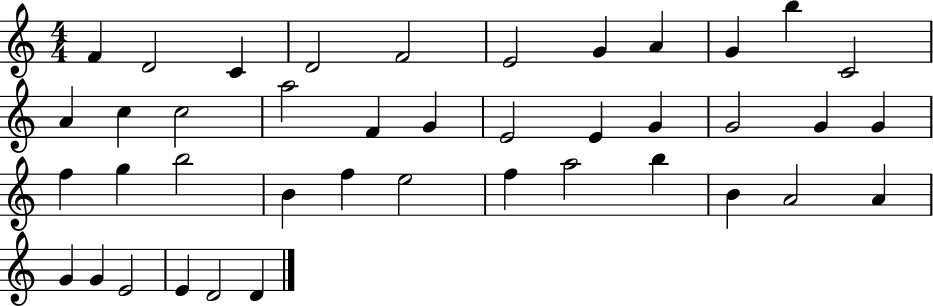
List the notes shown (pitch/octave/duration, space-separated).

F4/q D4/h C4/q D4/h F4/h E4/h G4/q A4/q G4/q B5/q C4/h A4/q C5/q C5/h A5/h F4/q G4/q E4/h E4/q G4/q G4/h G4/q G4/q F5/q G5/q B5/h B4/q F5/q E5/h F5/q A5/h B5/q B4/q A4/h A4/q G4/q G4/q E4/h E4/q D4/h D4/q